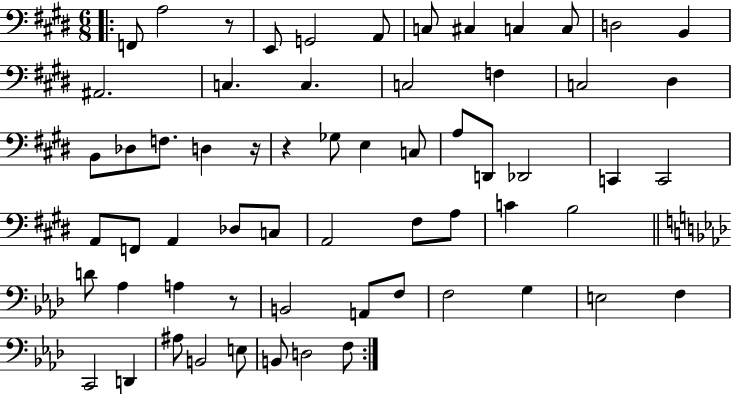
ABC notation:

X:1
T:
M:6/8
L:1/8
K:E clef=bass
|: =F,, A,4 z | E,, =G,,4 A,, | =C, ^C,2 =C,2 =C, | =D,4 B,,2 |
^A,,6 | =C,3 =C,3 | =C,4 =F,2 | =C,4 D,2 |
B,, _D, =F,3/2 =D,2 z/2 | z2 _G, E,2 =C, | A, =D,, _D,,4 | =C,,2 =C,,4 |
A,, =F,, A,,2 _D, =C, | A,,4 F, A, | =C2 B,4 ||
K:Ab clef=bass
=D A,2 =A,2 z | =B,,4 =A,, F, | F,4 G,2 | =E,4 F,2 |
C,,4 =D,,2 | ^A, =B,,4 =E, | =B,, =D,4 F, :|